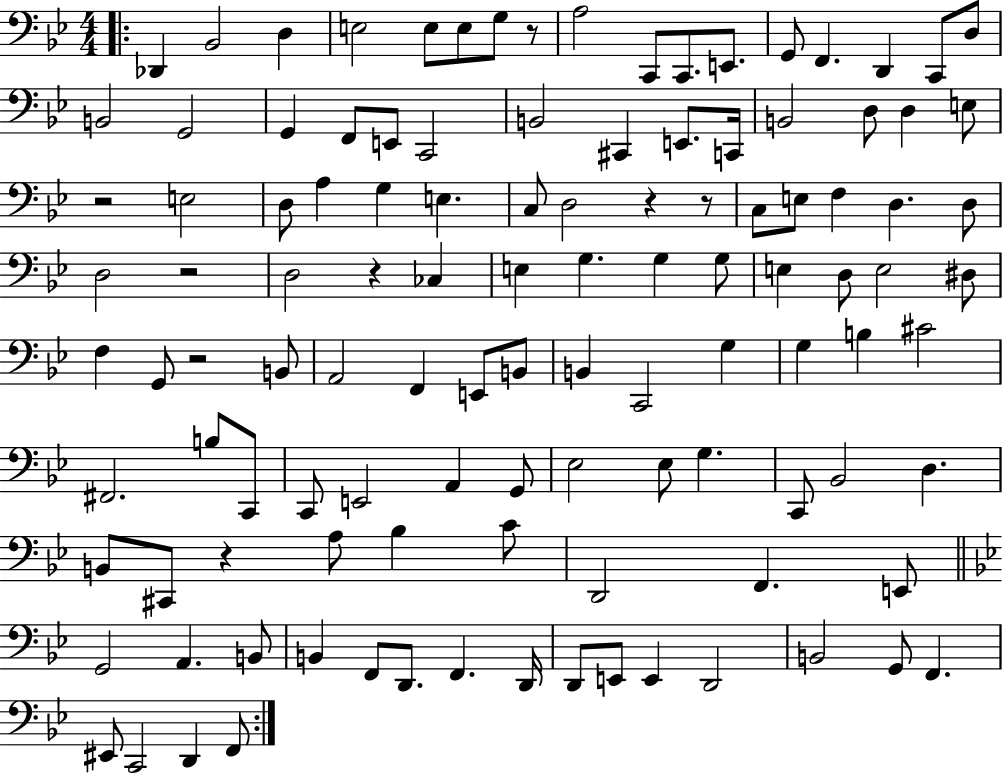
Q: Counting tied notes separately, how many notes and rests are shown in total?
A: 114